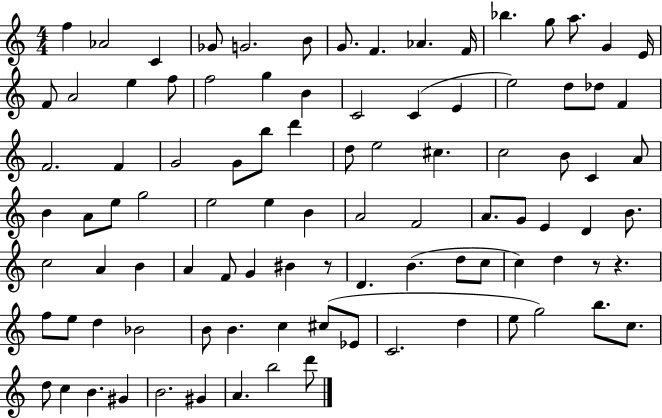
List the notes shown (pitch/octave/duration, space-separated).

F5/q Ab4/h C4/q Gb4/e G4/h. B4/e G4/e. F4/q. Ab4/q. F4/s Bb5/q. G5/e A5/e. G4/q E4/s F4/e A4/h E5/q F5/e F5/h G5/q B4/q C4/h C4/q E4/q E5/h D5/e Db5/e F4/q F4/h. F4/q G4/h G4/e B5/e D6/q D5/e E5/h C#5/q. C5/h B4/e C4/q A4/e B4/q A4/e E5/e G5/h E5/h E5/q B4/q A4/h F4/h A4/e. G4/e E4/q D4/q B4/e. C5/h A4/q B4/q A4/q F4/e G4/q B#4/q R/e D4/q. B4/q. D5/e C5/e C5/q D5/q R/e R/q. F5/e E5/e D5/q Bb4/h B4/e B4/q. C5/q C#5/e Eb4/e C4/h. D5/q E5/e G5/h B5/e. C5/e. D5/e C5/q B4/q. G#4/q B4/h. G#4/q A4/q. B5/h D6/e